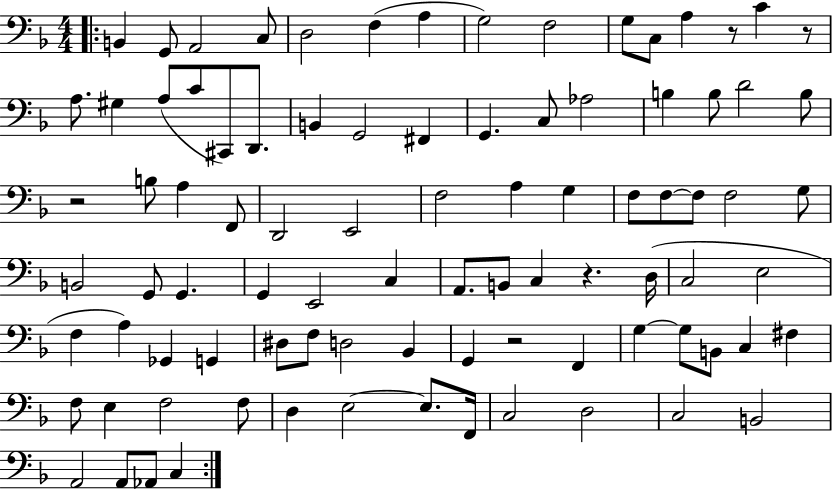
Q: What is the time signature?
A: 4/4